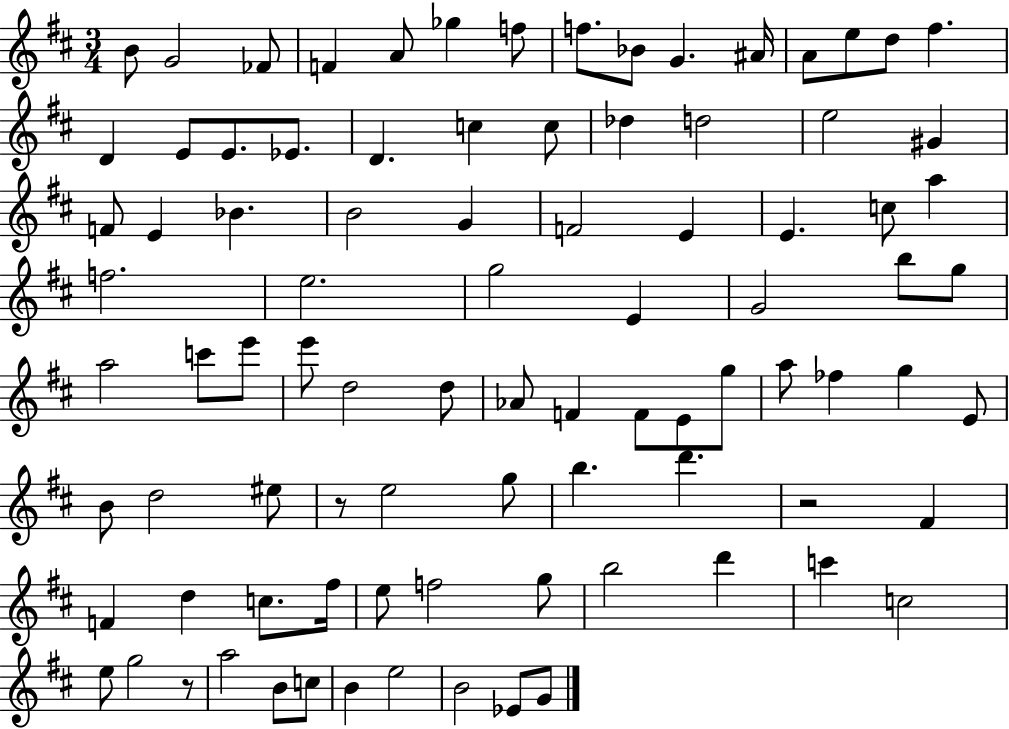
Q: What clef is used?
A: treble